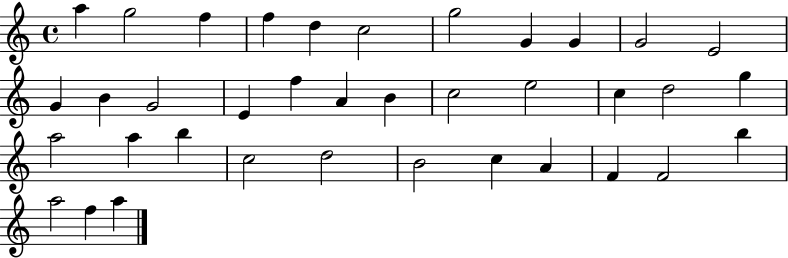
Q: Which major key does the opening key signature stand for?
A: C major